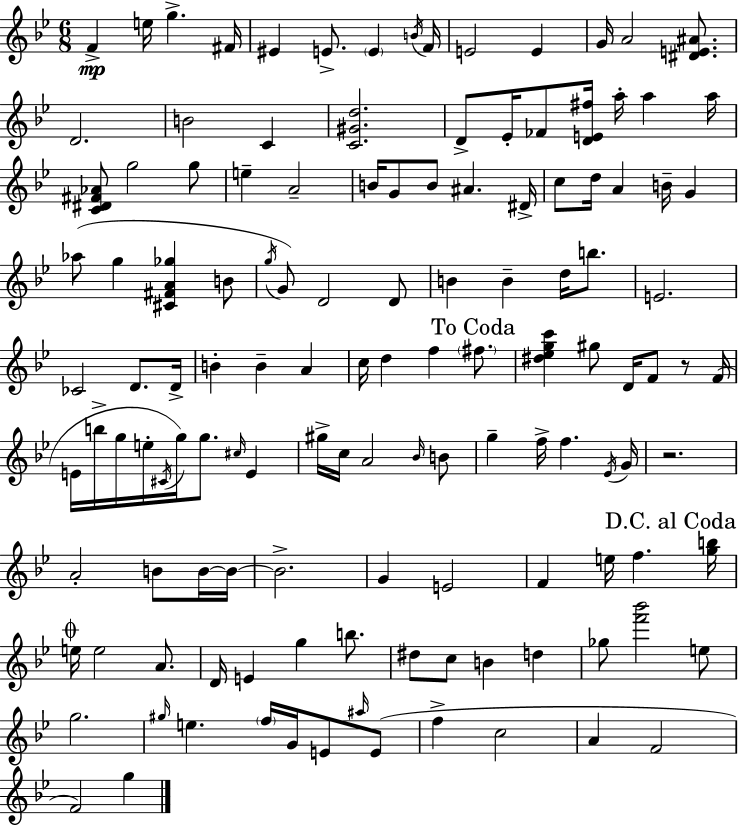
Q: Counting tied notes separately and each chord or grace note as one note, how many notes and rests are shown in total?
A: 128